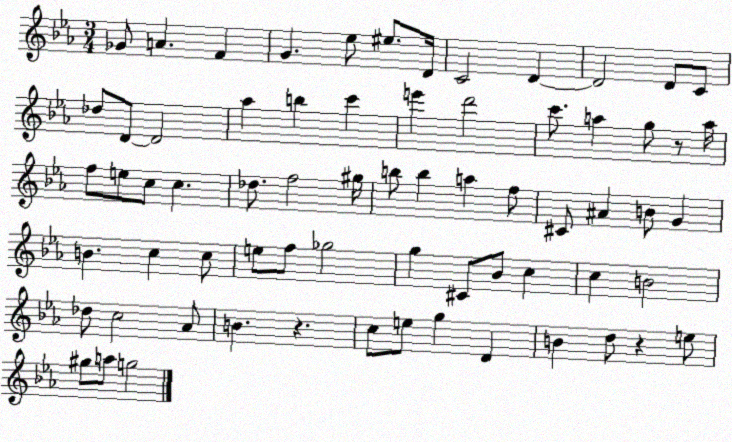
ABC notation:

X:1
T:
M:3/4
L:1/8
K:Eb
_G =A3 F2 | G3 e ^e3/2 D/2 | C4 D2- | D4 D C |
_d =D- =D4 | a2 =b2 c'2 | =e'2 d'4 | c'3/2 =a2 g z =a/2 |
f =e c c3 | _d3/2 f4 ^g/2 | =b =b2 =a2 f | ^C ^A2 =B G2 |
=B3 c2 c | =e f _g4 | g2 ^C B =c2 | c2 =B4 |
_d c4 A | =B3 z3 | c =e g2 D2 | =B2 d z2 =e |
^g =a =g4 |]